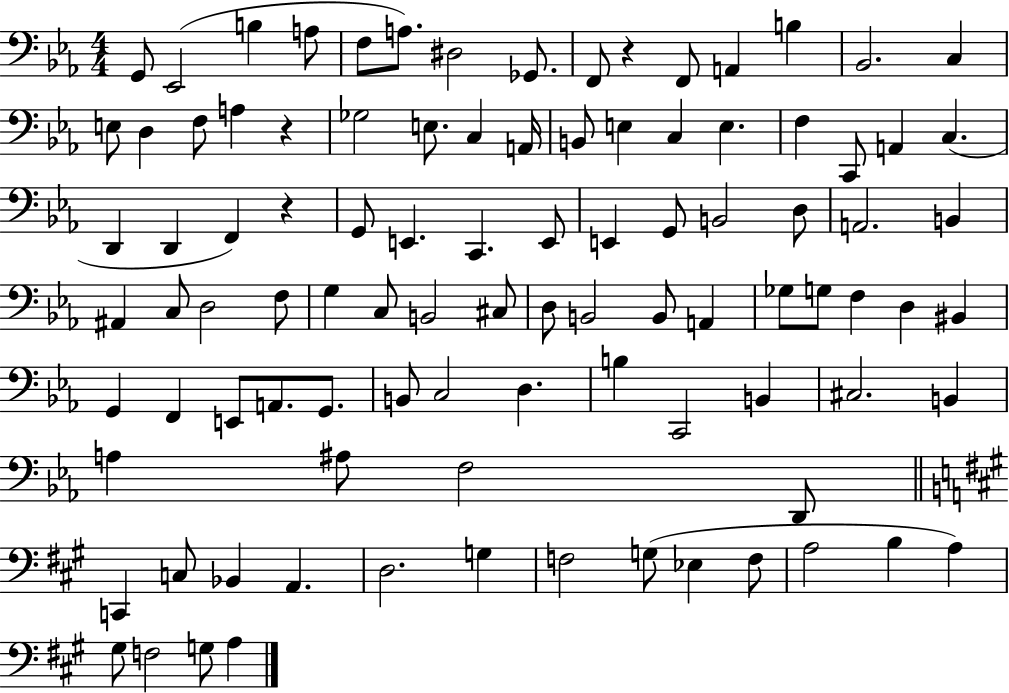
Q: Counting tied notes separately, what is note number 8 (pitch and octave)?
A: Gb2